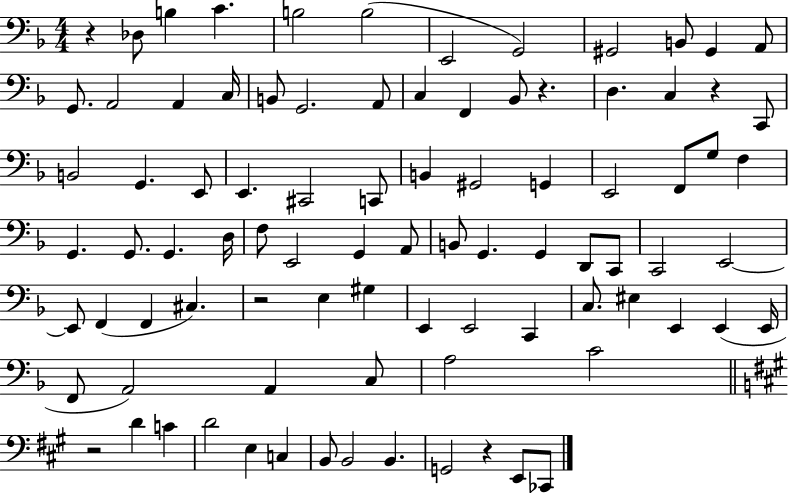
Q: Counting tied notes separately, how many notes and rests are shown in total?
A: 89